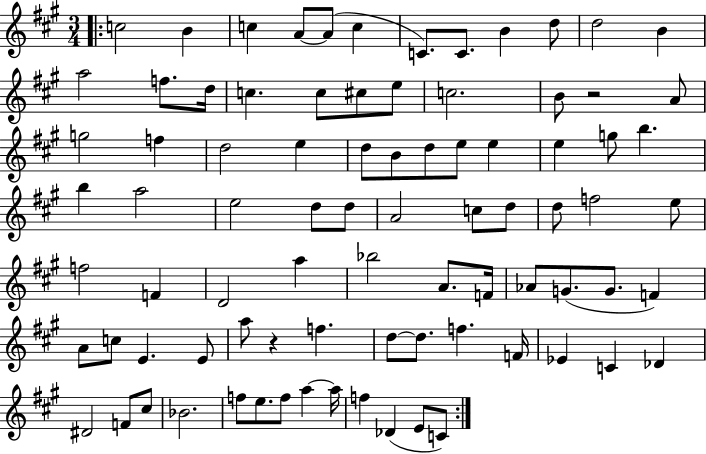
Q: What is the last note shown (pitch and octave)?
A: C4